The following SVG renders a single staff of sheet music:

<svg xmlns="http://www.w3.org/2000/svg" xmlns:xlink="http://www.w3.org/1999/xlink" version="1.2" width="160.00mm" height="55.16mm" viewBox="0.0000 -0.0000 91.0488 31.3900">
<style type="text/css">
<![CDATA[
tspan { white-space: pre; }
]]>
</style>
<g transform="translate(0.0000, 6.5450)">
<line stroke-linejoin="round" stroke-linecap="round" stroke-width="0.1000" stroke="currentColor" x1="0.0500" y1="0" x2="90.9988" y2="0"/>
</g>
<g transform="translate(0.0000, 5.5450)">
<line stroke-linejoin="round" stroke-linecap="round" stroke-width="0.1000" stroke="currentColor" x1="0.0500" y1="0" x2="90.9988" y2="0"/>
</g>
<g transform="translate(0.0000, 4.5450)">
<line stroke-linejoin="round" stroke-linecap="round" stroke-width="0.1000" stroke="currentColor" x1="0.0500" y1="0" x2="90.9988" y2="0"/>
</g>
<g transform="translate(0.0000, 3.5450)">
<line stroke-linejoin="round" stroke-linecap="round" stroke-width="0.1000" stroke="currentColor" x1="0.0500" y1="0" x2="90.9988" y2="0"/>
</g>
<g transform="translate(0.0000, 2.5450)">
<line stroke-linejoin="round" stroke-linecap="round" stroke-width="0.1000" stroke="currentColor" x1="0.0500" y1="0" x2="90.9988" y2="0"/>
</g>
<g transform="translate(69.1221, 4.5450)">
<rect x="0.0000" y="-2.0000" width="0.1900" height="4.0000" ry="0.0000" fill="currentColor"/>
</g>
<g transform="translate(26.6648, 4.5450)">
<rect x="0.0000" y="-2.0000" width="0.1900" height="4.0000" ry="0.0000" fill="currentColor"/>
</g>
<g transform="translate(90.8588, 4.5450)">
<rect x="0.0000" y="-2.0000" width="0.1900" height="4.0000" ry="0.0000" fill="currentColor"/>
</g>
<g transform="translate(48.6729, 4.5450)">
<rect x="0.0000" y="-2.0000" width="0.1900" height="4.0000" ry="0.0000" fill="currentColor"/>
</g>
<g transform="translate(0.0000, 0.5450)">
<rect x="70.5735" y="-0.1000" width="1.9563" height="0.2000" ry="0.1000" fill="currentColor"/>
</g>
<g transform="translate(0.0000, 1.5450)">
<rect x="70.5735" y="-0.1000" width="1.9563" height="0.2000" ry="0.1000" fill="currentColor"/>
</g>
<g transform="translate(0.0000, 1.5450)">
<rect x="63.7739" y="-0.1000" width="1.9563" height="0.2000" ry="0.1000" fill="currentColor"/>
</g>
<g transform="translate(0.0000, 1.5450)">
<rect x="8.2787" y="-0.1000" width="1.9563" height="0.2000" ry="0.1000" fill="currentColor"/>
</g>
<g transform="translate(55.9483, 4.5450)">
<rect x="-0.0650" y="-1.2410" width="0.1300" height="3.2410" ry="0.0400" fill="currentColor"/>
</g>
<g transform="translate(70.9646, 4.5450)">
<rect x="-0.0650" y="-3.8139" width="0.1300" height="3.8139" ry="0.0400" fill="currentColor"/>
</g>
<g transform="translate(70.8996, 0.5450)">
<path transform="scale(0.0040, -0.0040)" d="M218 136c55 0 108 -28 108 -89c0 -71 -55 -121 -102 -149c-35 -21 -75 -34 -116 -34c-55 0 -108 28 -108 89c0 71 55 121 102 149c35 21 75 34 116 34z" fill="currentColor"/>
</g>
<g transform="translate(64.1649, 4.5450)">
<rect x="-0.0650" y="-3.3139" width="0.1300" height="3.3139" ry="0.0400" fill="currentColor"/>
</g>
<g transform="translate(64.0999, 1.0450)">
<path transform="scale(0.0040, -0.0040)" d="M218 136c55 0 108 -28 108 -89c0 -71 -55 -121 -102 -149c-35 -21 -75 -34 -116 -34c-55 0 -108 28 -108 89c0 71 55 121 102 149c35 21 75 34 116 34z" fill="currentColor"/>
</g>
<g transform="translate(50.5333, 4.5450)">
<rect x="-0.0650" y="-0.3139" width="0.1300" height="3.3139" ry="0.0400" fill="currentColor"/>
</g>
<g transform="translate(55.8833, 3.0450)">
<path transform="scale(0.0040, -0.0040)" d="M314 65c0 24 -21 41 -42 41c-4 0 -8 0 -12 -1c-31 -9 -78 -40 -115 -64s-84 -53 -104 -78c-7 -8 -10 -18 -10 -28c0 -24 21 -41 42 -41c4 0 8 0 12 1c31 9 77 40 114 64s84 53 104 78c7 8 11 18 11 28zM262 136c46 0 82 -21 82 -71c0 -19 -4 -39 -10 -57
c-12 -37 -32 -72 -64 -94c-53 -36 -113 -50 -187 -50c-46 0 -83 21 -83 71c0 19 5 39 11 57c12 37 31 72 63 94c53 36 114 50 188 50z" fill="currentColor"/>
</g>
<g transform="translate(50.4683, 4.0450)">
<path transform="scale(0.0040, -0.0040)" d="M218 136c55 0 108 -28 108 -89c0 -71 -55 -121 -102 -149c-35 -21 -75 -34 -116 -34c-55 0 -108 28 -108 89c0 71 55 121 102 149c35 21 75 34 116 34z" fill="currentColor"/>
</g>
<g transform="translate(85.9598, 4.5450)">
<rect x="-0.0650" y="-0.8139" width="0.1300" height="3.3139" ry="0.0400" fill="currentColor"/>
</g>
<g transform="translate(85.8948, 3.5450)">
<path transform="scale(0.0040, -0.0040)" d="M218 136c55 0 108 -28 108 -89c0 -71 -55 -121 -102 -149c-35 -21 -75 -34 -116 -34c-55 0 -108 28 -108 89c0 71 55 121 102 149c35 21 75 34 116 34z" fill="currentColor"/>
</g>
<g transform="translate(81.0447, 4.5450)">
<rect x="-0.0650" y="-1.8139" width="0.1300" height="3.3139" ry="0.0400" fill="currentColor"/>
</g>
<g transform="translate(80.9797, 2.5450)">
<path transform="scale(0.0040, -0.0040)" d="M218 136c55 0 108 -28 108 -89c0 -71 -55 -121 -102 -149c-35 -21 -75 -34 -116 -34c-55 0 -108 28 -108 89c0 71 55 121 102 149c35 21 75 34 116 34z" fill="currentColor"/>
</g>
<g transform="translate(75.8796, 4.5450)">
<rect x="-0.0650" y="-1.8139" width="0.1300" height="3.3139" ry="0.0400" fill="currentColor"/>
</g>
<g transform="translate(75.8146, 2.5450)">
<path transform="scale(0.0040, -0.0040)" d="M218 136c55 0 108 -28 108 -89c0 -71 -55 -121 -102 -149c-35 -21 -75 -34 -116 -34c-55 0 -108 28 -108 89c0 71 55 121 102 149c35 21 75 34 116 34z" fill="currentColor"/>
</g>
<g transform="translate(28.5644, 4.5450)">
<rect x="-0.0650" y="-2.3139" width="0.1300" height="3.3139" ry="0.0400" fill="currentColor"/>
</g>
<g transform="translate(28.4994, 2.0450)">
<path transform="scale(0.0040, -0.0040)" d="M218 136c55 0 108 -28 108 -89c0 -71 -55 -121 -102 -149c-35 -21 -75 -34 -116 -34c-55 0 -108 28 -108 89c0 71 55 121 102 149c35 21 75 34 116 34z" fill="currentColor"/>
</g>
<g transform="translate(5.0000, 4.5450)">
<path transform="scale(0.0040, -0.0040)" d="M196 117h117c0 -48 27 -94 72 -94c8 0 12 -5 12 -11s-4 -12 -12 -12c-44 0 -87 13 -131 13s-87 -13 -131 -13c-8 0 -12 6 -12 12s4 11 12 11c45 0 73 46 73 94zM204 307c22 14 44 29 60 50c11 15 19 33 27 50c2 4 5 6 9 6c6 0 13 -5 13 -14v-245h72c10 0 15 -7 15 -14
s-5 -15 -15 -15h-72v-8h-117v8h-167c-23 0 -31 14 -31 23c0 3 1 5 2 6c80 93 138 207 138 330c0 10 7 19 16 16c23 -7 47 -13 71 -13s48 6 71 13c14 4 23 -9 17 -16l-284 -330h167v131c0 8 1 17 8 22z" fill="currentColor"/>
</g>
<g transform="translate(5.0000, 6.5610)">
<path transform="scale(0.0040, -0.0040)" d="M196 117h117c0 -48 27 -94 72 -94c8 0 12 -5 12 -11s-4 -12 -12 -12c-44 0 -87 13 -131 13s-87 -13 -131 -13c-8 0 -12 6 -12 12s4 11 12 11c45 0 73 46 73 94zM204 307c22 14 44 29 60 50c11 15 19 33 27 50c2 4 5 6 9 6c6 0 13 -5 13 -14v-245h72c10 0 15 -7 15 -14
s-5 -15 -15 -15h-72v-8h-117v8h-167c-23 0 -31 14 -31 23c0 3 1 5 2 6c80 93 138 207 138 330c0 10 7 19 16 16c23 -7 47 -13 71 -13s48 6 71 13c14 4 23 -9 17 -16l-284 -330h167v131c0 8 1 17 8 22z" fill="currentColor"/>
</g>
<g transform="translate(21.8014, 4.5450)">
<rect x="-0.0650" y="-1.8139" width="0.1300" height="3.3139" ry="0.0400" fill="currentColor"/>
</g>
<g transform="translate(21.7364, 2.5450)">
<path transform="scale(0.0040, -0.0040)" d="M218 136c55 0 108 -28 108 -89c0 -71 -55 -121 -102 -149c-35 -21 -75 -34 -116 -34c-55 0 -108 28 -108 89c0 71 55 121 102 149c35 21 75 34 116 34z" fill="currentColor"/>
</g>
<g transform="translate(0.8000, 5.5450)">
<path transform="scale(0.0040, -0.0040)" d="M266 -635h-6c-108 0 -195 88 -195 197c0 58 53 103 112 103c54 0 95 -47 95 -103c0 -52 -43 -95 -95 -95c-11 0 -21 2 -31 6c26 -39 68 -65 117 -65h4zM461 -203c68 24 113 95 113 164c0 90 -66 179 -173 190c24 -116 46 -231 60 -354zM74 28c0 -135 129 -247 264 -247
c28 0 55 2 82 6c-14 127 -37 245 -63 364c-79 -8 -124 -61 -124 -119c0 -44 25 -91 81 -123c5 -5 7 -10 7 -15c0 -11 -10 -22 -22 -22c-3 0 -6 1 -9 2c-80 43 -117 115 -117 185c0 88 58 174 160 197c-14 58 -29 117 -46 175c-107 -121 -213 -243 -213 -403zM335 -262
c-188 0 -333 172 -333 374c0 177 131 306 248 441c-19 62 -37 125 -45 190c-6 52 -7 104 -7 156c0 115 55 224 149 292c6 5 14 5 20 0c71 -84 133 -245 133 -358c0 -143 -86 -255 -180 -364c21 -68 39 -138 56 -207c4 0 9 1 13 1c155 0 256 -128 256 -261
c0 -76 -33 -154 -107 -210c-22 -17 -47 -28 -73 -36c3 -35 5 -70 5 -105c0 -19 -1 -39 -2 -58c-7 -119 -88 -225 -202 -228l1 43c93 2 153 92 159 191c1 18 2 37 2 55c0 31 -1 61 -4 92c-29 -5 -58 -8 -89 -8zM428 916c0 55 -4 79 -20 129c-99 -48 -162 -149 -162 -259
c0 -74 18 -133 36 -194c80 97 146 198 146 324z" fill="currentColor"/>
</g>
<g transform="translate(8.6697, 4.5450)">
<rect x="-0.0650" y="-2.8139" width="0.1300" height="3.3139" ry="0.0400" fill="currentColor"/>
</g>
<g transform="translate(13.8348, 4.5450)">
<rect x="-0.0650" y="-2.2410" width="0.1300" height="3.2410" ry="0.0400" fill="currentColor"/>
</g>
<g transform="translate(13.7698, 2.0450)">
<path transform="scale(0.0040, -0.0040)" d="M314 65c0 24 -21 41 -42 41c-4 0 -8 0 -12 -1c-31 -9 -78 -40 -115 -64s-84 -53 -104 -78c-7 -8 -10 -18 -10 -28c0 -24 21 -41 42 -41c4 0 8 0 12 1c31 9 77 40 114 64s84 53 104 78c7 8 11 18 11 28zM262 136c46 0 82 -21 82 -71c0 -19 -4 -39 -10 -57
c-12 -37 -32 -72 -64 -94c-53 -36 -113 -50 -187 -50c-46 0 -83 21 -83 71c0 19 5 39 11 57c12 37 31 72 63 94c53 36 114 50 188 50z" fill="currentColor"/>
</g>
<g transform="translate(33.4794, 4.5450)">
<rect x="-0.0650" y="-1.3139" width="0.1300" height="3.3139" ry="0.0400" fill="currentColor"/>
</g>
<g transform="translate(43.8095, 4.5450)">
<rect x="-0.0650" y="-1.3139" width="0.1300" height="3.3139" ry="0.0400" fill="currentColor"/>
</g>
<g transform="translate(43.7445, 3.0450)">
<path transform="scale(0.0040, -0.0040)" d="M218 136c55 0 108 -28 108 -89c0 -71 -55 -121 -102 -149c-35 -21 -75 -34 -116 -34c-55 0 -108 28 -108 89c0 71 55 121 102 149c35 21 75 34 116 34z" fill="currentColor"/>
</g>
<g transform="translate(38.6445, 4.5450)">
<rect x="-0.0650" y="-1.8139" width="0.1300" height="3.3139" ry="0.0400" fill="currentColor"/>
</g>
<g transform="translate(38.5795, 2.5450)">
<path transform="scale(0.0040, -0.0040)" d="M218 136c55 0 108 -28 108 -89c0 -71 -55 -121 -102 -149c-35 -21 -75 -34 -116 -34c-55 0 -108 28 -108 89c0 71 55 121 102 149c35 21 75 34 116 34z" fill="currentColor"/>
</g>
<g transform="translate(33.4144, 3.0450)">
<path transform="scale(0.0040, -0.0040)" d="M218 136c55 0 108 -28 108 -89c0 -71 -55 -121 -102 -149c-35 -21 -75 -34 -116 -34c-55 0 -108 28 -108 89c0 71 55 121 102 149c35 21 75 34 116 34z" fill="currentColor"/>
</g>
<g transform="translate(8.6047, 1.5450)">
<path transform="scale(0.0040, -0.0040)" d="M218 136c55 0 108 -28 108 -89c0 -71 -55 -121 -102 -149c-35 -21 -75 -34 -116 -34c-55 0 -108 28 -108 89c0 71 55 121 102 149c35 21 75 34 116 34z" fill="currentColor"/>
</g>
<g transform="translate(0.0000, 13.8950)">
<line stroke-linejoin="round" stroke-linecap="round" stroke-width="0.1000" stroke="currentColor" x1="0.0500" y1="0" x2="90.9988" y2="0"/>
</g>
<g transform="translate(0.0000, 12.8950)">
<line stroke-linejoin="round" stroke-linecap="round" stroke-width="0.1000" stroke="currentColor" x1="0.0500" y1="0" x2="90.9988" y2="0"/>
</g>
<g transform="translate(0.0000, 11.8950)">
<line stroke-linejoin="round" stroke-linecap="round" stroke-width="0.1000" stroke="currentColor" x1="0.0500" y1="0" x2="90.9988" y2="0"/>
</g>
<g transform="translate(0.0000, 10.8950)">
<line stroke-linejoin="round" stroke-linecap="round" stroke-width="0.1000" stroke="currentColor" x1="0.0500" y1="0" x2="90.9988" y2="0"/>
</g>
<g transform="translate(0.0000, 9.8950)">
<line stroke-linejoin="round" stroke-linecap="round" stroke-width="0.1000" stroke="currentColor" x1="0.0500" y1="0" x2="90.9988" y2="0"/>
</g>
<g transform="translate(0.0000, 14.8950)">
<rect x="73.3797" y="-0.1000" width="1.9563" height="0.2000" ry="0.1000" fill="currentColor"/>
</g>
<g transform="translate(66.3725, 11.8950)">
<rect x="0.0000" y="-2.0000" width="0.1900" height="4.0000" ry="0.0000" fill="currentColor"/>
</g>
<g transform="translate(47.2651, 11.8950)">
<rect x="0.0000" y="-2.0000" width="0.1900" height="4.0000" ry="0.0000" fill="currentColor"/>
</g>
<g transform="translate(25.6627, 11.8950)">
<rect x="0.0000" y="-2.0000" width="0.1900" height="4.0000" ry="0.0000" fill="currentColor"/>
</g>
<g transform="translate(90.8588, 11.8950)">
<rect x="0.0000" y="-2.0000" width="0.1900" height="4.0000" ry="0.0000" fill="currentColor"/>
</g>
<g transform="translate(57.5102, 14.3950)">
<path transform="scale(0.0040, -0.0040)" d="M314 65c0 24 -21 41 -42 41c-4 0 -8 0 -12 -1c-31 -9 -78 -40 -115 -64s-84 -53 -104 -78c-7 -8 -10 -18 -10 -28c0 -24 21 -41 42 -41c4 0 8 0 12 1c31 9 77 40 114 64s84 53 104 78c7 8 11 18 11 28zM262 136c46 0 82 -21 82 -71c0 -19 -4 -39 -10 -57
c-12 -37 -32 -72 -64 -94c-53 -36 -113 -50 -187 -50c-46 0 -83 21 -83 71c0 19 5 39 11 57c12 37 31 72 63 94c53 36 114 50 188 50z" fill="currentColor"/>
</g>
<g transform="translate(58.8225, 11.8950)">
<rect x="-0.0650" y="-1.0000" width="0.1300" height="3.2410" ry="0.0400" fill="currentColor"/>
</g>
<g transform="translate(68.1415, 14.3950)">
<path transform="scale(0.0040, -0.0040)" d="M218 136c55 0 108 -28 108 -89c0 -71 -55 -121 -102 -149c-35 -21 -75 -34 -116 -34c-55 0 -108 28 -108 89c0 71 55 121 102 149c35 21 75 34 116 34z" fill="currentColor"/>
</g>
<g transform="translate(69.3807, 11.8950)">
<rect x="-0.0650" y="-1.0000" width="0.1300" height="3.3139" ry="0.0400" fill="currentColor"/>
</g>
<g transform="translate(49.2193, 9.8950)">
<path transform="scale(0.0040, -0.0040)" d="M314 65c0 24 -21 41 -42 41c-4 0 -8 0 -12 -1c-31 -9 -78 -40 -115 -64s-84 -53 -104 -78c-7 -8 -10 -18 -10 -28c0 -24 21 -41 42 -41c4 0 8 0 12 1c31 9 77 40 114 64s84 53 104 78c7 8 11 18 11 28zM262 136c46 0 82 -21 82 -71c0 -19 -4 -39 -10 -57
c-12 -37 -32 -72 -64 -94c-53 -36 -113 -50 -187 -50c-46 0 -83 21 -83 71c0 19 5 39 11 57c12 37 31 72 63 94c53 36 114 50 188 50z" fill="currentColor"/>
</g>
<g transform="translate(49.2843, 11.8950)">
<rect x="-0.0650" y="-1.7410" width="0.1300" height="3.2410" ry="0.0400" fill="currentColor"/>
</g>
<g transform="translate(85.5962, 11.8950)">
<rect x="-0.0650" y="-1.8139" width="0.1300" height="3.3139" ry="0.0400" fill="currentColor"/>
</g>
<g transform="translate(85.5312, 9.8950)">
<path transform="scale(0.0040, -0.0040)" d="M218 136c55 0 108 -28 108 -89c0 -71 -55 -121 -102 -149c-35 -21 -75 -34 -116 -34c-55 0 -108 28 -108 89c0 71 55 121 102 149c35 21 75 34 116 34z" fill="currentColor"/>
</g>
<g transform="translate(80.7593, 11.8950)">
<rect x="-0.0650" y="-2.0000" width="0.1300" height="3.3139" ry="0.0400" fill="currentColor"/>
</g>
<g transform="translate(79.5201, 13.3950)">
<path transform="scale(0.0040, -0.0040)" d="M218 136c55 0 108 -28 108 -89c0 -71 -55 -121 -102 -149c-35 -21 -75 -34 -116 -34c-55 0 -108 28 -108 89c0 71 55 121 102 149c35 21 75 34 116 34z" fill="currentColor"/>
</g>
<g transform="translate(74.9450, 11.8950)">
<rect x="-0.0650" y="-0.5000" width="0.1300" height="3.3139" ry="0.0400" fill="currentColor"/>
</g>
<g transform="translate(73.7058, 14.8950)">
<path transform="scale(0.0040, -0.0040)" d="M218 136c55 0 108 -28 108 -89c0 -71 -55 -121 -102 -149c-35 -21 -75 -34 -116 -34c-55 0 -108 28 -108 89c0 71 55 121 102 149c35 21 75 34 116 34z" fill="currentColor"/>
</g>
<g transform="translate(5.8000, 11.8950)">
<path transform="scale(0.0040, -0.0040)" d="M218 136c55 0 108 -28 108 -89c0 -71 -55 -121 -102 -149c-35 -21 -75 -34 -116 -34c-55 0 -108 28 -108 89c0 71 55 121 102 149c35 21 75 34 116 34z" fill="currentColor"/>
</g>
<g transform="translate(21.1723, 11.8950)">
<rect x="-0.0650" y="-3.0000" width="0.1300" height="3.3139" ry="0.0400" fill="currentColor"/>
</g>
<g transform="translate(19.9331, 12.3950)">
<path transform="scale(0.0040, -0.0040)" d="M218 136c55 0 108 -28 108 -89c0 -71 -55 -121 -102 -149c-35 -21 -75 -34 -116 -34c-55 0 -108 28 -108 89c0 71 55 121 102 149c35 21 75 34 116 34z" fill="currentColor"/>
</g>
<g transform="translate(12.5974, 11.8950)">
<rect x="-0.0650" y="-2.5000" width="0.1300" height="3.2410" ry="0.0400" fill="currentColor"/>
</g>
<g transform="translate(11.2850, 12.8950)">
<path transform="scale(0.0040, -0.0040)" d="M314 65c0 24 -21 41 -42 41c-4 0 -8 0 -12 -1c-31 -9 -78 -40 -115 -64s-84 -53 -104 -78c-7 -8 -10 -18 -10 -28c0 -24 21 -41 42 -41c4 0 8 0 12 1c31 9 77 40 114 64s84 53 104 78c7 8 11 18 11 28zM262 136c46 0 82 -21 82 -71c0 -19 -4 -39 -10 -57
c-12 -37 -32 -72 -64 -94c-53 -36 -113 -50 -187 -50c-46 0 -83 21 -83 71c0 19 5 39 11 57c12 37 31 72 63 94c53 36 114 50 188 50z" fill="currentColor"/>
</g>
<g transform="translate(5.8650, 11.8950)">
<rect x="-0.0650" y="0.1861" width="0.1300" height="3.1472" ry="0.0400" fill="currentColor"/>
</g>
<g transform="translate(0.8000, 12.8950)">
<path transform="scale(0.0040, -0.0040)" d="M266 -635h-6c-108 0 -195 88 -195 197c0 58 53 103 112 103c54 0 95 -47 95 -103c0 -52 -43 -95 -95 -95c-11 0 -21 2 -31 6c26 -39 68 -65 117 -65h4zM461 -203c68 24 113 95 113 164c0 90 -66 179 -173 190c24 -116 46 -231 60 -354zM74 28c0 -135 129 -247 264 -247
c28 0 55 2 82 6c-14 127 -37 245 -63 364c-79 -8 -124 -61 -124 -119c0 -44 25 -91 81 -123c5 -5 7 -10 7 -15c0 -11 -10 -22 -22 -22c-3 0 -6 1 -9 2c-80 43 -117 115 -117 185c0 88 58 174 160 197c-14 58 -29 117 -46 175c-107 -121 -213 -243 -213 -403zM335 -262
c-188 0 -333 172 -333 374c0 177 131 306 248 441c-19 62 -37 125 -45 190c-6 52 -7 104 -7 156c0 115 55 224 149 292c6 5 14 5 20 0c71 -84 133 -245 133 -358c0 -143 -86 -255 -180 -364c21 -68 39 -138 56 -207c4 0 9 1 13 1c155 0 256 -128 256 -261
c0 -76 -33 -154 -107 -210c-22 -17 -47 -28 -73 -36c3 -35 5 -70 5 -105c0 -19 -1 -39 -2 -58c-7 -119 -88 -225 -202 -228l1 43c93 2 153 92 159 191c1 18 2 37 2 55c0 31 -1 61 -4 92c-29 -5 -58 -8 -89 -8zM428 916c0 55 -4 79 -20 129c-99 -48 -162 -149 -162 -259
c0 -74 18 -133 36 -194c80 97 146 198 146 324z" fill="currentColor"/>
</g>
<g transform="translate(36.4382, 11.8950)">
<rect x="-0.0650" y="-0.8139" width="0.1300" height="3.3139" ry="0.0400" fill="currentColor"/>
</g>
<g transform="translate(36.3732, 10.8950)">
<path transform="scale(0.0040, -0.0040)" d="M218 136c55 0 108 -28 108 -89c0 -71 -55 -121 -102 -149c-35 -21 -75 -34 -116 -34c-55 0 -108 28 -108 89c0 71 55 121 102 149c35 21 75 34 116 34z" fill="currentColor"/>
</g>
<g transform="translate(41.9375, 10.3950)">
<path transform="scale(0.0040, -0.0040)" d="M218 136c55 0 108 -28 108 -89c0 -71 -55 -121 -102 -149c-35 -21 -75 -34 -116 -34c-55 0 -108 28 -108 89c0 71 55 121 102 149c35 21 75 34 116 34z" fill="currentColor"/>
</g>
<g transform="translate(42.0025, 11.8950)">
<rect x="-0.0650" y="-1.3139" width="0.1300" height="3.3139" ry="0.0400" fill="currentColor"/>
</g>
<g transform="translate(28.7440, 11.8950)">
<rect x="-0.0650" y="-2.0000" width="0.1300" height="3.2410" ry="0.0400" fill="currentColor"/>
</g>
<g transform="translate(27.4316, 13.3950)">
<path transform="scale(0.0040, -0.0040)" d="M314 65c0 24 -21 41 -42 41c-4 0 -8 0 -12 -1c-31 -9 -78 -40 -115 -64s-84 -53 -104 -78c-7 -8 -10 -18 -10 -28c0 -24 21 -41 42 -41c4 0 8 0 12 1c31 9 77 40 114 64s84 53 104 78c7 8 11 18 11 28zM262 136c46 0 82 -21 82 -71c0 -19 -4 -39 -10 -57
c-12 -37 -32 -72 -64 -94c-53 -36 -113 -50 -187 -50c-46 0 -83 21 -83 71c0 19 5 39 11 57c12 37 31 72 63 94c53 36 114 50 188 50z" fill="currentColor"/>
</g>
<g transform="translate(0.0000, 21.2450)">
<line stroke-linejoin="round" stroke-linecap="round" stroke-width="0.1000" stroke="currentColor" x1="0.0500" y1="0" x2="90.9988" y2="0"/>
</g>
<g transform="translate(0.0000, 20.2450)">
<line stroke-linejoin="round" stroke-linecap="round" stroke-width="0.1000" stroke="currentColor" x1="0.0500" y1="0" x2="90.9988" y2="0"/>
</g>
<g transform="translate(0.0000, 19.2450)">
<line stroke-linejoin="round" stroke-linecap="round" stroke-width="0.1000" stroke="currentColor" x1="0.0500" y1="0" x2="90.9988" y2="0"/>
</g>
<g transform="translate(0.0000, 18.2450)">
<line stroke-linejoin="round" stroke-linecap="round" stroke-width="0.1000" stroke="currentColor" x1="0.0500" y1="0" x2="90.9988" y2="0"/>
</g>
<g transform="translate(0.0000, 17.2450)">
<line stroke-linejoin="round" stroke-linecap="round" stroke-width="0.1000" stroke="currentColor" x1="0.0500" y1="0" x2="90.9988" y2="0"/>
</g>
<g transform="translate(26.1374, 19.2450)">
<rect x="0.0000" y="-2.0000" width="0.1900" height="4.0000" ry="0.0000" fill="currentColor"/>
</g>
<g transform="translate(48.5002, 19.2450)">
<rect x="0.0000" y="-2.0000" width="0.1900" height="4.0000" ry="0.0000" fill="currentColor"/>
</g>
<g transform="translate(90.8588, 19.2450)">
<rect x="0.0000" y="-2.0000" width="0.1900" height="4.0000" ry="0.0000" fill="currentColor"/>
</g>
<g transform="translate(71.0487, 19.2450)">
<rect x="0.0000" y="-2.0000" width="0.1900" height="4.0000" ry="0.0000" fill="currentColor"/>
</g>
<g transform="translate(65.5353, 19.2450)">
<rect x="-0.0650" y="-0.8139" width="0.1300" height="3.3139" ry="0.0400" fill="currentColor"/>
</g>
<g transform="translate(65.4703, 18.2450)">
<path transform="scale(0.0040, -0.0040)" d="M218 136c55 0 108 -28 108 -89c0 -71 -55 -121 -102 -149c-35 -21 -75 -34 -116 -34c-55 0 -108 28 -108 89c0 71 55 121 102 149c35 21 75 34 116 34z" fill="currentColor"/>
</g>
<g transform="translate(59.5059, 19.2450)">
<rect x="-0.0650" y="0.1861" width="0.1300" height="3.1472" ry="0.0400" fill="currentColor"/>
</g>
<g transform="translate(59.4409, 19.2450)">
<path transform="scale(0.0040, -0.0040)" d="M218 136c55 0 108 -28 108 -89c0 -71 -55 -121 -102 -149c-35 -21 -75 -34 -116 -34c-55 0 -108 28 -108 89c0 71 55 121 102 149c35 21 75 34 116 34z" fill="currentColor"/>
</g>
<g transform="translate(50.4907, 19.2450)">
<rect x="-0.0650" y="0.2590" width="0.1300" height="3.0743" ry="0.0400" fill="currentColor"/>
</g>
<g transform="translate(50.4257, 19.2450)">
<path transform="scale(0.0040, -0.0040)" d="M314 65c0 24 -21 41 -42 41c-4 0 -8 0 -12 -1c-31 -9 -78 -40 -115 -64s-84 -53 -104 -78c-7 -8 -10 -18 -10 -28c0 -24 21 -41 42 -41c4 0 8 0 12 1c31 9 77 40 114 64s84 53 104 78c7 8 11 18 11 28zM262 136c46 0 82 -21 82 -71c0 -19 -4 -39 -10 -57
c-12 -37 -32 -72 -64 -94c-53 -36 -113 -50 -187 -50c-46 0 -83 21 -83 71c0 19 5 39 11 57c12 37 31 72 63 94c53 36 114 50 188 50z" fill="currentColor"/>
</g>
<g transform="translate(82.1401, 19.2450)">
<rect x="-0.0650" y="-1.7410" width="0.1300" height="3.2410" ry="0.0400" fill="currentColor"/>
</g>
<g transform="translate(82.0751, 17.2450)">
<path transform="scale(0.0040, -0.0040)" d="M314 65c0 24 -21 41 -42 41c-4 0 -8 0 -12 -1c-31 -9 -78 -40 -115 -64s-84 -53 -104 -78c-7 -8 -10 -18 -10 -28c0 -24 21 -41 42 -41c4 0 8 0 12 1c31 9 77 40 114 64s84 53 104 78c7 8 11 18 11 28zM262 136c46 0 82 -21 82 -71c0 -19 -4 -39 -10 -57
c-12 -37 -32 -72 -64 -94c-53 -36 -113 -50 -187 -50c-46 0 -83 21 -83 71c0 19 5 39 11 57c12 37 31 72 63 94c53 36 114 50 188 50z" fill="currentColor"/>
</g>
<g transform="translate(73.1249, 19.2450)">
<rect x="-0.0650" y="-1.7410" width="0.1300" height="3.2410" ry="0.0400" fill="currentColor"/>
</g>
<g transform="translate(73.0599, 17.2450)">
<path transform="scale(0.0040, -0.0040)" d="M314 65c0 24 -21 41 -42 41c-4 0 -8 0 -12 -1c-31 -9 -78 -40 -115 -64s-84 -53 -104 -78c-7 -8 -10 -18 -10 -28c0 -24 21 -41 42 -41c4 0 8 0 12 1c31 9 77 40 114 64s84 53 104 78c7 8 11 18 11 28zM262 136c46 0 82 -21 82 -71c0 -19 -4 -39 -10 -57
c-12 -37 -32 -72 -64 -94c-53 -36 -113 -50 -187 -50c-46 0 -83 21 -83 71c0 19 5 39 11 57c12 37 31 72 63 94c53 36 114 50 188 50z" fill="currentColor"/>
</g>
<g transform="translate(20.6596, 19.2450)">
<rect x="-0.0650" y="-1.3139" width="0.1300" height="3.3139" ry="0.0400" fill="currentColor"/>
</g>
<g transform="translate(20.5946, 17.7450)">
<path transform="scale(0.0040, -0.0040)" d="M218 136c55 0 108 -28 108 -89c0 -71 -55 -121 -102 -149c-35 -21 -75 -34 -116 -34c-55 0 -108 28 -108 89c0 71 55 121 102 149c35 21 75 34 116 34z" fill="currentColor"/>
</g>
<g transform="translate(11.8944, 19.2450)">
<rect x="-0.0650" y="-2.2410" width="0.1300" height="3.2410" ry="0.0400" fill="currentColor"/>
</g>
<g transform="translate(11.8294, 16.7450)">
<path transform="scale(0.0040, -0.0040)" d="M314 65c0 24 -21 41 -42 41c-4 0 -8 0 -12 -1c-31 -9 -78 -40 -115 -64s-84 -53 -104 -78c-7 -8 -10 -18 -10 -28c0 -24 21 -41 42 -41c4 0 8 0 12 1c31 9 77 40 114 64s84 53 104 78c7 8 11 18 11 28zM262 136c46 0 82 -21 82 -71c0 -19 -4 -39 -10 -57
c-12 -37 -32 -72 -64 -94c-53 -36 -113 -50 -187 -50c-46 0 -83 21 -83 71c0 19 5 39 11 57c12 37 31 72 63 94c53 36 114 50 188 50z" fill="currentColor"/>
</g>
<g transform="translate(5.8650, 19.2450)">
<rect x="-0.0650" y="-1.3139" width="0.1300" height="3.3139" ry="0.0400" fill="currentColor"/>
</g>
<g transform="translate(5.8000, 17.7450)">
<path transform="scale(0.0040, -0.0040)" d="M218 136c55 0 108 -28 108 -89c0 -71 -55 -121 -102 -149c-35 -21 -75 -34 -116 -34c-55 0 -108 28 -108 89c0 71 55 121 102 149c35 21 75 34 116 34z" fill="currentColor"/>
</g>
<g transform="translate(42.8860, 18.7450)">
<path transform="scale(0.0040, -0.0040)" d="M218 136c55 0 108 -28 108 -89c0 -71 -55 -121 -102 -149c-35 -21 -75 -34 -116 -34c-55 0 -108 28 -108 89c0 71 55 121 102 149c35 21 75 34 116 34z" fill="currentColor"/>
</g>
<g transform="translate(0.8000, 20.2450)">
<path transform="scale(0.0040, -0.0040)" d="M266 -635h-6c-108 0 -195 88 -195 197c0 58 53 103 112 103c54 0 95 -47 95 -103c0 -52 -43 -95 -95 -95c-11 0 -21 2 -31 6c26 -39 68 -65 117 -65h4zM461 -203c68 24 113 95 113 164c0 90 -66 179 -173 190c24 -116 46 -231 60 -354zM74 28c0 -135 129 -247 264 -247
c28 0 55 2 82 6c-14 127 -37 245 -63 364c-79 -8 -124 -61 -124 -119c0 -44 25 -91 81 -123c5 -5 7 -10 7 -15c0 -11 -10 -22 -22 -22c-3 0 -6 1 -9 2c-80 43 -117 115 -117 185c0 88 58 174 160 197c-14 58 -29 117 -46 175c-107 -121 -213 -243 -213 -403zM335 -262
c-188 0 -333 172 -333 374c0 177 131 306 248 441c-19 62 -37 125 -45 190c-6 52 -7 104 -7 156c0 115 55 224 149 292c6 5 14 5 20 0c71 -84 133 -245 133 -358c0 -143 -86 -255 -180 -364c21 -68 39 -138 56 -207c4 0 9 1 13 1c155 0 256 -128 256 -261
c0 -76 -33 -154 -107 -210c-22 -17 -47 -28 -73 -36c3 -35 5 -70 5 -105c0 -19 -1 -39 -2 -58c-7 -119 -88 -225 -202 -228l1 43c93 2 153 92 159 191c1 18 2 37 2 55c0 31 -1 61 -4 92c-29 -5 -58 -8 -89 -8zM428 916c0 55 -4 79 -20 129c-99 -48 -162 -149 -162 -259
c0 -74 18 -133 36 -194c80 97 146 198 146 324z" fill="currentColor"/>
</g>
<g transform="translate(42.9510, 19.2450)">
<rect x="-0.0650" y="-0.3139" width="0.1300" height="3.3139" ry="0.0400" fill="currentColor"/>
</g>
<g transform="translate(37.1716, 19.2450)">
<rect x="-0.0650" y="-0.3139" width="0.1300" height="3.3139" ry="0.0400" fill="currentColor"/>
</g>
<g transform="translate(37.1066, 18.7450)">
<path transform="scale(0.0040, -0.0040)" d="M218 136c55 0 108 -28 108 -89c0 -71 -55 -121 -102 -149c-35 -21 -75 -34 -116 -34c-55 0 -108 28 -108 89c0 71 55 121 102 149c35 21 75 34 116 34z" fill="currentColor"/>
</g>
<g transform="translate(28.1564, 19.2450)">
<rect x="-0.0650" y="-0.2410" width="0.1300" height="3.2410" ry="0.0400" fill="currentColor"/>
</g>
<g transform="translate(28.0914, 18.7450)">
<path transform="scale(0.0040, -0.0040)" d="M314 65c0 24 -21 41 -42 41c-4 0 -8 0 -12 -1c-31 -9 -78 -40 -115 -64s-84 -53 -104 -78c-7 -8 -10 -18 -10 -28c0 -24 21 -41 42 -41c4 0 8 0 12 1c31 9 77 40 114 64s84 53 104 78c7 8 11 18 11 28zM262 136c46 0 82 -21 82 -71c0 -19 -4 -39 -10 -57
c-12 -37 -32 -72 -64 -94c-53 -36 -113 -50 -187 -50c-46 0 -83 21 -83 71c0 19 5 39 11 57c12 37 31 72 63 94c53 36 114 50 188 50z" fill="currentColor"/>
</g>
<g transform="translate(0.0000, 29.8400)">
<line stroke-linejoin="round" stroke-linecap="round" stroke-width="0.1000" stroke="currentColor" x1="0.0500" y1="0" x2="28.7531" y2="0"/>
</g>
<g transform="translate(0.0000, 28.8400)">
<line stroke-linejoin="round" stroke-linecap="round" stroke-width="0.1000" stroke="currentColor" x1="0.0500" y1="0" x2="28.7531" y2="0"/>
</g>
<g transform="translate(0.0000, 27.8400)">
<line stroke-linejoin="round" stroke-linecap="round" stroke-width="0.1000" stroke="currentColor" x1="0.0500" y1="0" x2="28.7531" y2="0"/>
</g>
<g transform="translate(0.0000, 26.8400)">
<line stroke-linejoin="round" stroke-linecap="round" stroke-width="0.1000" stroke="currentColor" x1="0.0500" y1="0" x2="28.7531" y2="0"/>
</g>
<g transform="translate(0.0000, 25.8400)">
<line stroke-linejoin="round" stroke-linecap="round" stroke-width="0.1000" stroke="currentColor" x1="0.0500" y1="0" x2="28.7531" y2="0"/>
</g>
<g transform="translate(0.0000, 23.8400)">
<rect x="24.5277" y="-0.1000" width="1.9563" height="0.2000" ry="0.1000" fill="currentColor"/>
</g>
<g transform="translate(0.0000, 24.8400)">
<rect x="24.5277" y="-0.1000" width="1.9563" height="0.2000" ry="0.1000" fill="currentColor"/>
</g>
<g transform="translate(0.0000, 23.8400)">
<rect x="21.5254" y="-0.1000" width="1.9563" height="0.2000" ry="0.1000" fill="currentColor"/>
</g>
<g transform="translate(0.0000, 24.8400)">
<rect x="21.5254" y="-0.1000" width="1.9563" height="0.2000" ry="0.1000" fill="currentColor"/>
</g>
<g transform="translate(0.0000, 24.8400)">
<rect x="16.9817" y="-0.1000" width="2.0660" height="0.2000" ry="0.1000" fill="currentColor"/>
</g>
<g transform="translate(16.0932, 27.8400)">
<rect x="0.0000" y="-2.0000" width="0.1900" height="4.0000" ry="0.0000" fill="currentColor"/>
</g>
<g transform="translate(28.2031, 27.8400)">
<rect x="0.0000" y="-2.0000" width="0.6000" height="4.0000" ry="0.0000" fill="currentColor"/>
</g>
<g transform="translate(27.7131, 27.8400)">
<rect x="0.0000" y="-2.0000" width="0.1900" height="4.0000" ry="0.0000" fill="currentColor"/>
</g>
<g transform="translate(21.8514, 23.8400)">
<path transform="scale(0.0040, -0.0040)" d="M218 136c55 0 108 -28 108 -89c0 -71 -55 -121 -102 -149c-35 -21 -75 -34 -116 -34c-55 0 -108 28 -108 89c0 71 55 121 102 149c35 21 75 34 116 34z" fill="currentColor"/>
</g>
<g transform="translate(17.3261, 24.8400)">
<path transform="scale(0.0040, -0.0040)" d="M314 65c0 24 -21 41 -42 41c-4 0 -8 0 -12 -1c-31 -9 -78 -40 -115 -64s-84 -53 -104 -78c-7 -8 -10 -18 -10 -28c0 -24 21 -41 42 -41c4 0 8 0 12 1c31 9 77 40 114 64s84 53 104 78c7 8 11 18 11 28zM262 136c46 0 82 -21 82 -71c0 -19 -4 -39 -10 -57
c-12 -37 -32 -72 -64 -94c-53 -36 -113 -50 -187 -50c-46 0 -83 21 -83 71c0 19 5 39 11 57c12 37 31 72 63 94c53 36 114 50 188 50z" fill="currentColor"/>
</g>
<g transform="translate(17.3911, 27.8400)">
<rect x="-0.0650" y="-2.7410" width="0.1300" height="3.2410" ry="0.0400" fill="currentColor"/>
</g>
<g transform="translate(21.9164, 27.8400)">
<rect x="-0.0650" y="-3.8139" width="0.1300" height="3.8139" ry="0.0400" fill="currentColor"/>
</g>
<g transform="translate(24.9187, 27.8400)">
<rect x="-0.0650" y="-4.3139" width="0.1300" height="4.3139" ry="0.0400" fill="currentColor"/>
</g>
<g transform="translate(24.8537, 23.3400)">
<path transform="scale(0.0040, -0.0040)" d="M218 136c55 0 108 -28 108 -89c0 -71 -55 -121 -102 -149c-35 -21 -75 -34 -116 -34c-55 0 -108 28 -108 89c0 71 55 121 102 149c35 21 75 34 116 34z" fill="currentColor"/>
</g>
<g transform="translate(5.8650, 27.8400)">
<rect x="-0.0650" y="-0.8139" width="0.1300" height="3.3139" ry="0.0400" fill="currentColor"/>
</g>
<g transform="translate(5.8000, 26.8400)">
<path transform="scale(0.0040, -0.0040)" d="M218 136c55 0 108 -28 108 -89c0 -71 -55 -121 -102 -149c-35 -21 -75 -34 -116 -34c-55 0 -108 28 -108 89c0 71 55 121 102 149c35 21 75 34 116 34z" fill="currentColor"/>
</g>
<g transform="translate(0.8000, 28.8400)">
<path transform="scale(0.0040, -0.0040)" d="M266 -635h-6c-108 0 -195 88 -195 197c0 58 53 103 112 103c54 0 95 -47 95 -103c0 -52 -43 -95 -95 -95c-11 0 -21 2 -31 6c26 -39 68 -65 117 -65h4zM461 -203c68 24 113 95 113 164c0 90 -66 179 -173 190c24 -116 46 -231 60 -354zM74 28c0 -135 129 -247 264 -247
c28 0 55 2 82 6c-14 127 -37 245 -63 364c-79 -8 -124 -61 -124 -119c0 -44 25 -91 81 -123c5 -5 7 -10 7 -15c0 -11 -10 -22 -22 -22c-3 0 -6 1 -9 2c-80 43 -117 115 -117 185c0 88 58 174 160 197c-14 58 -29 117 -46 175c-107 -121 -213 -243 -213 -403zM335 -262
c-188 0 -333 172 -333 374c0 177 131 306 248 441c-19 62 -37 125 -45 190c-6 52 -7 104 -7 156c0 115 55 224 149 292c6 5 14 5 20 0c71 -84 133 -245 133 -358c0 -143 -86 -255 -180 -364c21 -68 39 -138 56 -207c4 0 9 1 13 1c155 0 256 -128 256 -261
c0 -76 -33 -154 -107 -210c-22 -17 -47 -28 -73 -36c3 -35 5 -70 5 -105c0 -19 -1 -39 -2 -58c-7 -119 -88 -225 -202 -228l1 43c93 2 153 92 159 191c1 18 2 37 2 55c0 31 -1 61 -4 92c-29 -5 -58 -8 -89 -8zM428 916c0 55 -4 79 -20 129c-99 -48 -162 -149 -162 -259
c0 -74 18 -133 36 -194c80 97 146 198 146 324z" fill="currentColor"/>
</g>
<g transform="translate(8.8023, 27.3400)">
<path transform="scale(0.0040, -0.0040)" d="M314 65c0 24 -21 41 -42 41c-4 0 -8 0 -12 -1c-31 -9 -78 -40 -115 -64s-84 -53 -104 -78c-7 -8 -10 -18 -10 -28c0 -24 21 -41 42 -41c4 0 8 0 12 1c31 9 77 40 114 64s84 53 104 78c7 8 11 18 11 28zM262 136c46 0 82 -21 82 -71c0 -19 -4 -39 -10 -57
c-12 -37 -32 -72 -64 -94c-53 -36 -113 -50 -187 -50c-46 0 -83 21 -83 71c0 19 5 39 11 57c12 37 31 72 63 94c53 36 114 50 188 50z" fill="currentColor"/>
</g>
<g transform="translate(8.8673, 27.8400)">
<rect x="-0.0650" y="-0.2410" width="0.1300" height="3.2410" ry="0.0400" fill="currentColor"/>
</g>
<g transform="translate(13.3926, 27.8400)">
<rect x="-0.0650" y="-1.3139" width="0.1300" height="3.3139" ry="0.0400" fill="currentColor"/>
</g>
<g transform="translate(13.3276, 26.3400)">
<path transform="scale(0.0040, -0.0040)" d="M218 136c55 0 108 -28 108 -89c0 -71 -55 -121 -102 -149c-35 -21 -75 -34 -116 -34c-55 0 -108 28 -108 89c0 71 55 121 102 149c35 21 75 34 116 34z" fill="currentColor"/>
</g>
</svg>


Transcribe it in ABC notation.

X:1
T:
M:4/4
L:1/8
K:C
a2 g4 f2 | g2 e2 f2 e2 | c2 e4 b2 | c'2 f2 f2 d2 |
B2 G4 A2 | F4 d2 e2 | f4 D4 | D2 C2 F2 f2 |
e2 g4 e2 | c4 c2 c2 | B4 B2 d2 | f4 f4 |
d2 c4 e2 | a4 c'2 d'2 |]